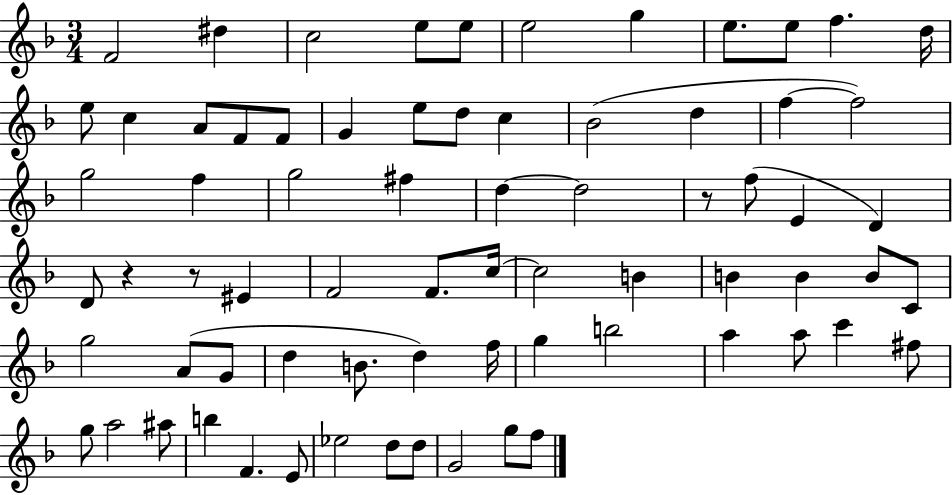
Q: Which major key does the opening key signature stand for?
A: F major